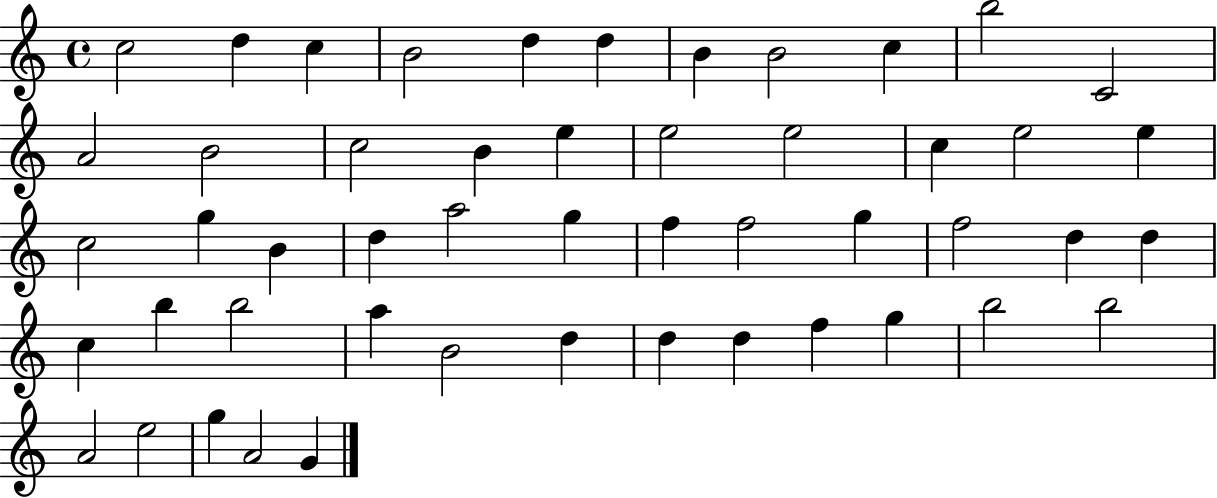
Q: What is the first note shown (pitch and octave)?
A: C5